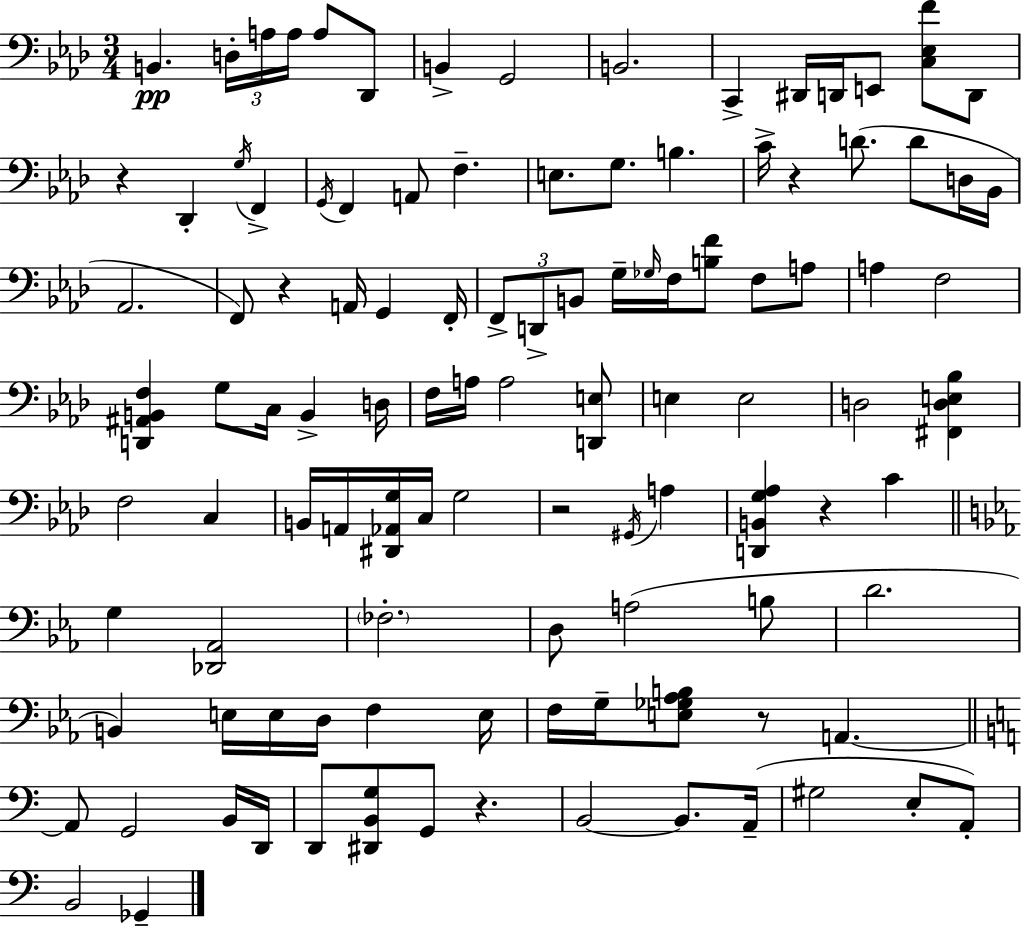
X:1
T:
M:3/4
L:1/8
K:Ab clef=bass
!pp!=B,,3 (3.=D,/2 =A,/2 =A,/2 =A, _D,, | !accent!=B,,2 G,,4 | =B,,6 | !accent!C,,2 ^D,,/2 =D,,/2 =E,, [C,_E,F] =D,, |
z2 .D,,2 {/G,/2} !accent!F,,2 | {/G,,/2} F,,2 =A,, !tenuto!F,3 | =E,3/2 G,3/2 =B,3 | !accent!C/2 z2 (=D3/2 =D =D,/2 B,,/2 |
A,,6 | F,,) z2 =A,,/2 G,,2 .F,,/2 | (3!accent!F,, !accent!=D,, =B,, !tenuto!G,/2 {_G,/2} F,/2 [=B,F] F, =A, | =A,2 F,4 |
[=D,,^A,,=B,,F,]2 G, C,/2 !accent!=B,,2 =D,/2 | F,/2 =A,/2 =A,4 [=D,,=E,] | =E,2 =E,4 | =D,4 [^F,,=D,=E,B,]2 |
F,4 C,2 | =B,,/2 =A,,/2 [^D,,_A,,G,]/2 C,/2 G,4 | z4 {/^G,,/2} =A,2 | [=D,,=B,,G,A,]2 z2 C2 ||
K:Cm clef=bass
G,2 [_D,,A,,]4 | ._F,6 | D, (=A,4 =B, | D6 |
=B,,2) =E,/2 =E,/2 D,/2 F,2 =E,/2 | F,/2 !tenuto!G,/2 [=E,_G,A,=B,] z =A,,3- ||
K:C clef=bass
A,, G,,4 B,,/2 D,,/2 | D,, [^D,,B,,G,] G,, z3 | B,,4- B,,3/2 (!tenuto!A,,/2 | ^G,4 .E, .A,,) |
B,,4 !tenuto!_G,,2 |]